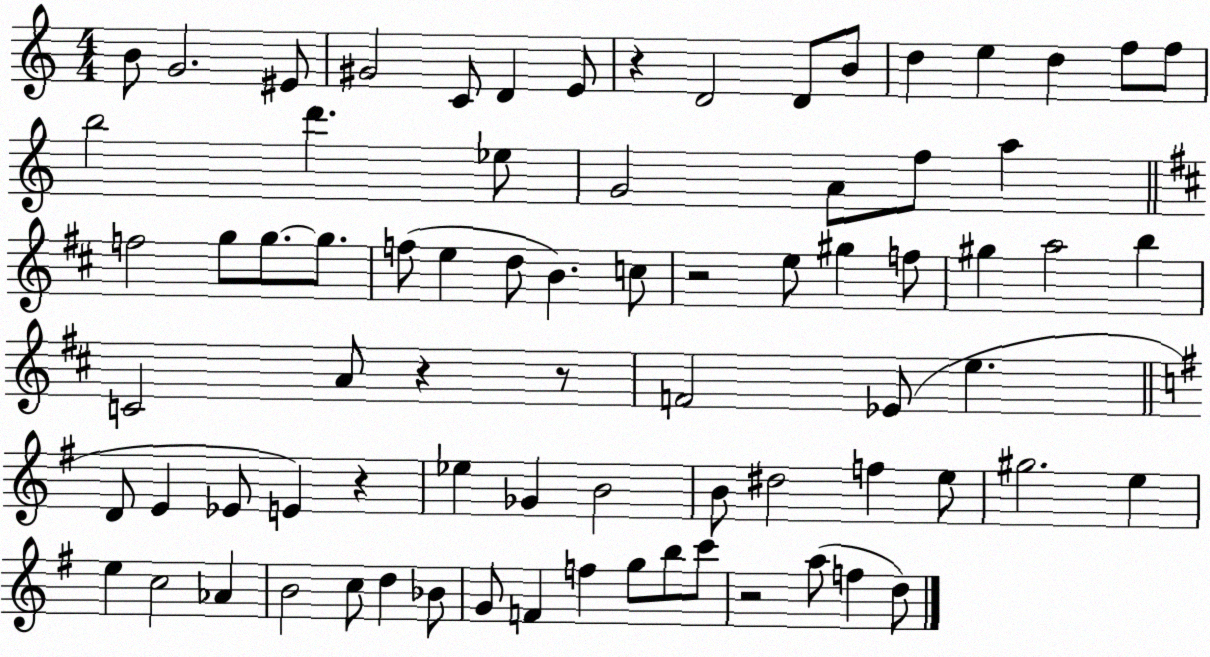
X:1
T:
M:4/4
L:1/8
K:C
B G6 ^E | ^G4 C D2 E | z2 D4 D B | d2 e2 d2 f f |
b4 d'3 _e | G4 A f a2 ||
K:D
=f4 g g3/2- g3/2 | (=f e2 d B3) =c | z4 e ^g2 =f | ^g2 a4 b2 |
=C4 A z2 z | =F4 (_E =e3 ||
K:Em
D E2 _E =E2) z2 | _e2 _G2 B4 | B ^d4 =f2 e | ^g6 e2 |
e2 c4 _A2 | B4 c d2 _B | G =F2 =f2 g b c' | z4 (a =f2 d) |]